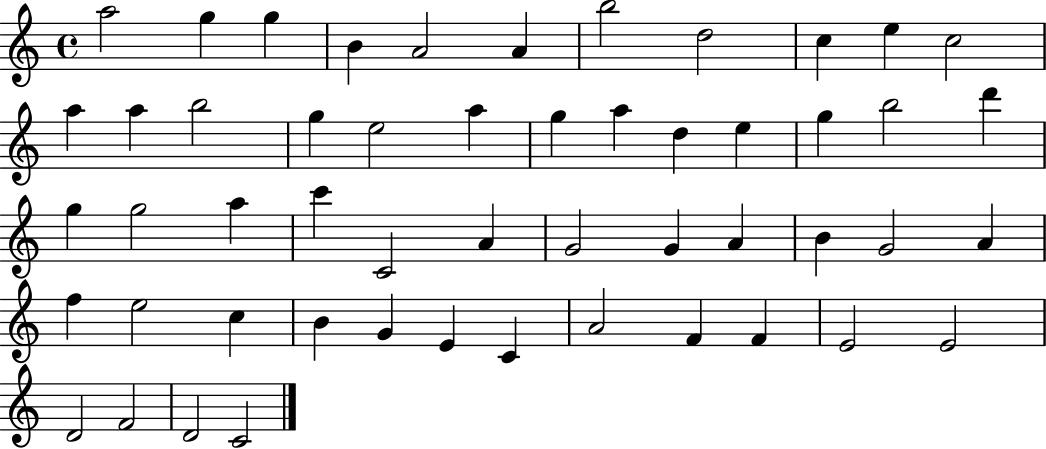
X:1
T:
M:C
L:1/8
K:C
a4 g2 g2 | B2 A4 A2 | b4 d4 | c2 e2 c4 |
a2 a2 b4 | g2 e4 a2 | g2 a2 d2 e2 | g2 b4 d'2 |
g2 g4 a2 | c'2 C4 A2 | G4 G2 A2 | B2 G4 A2 |
f2 e4 c2 | B2 G2 E2 C2 | A4 F2 F2 | E4 E4 |
D4 F4 | D4 C4 |]